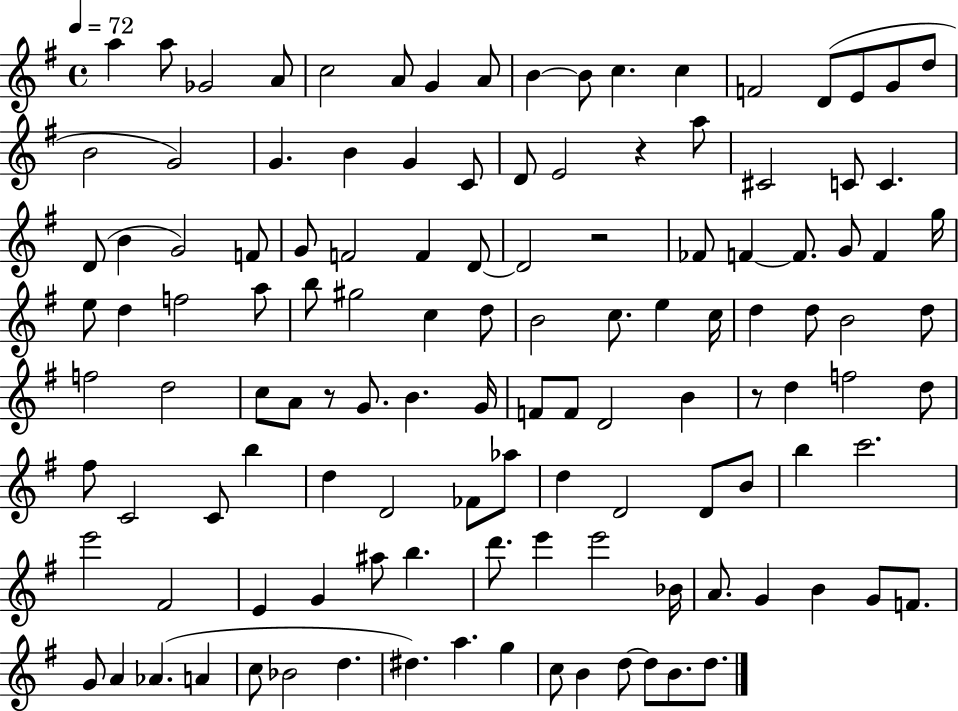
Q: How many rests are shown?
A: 4